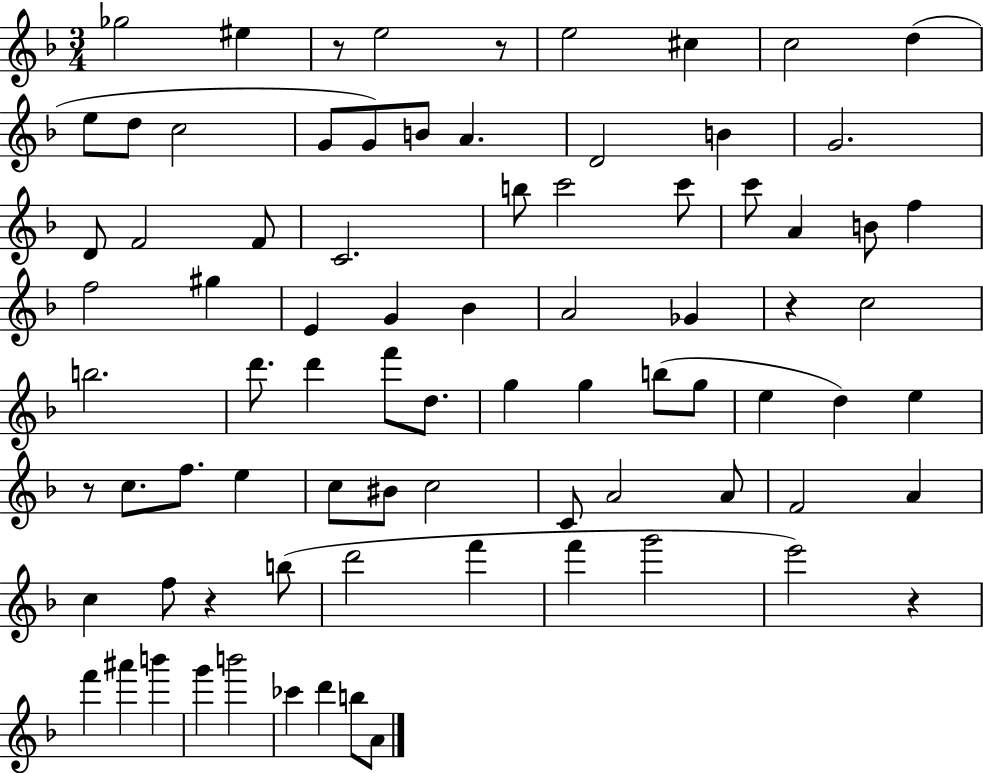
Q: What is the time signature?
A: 3/4